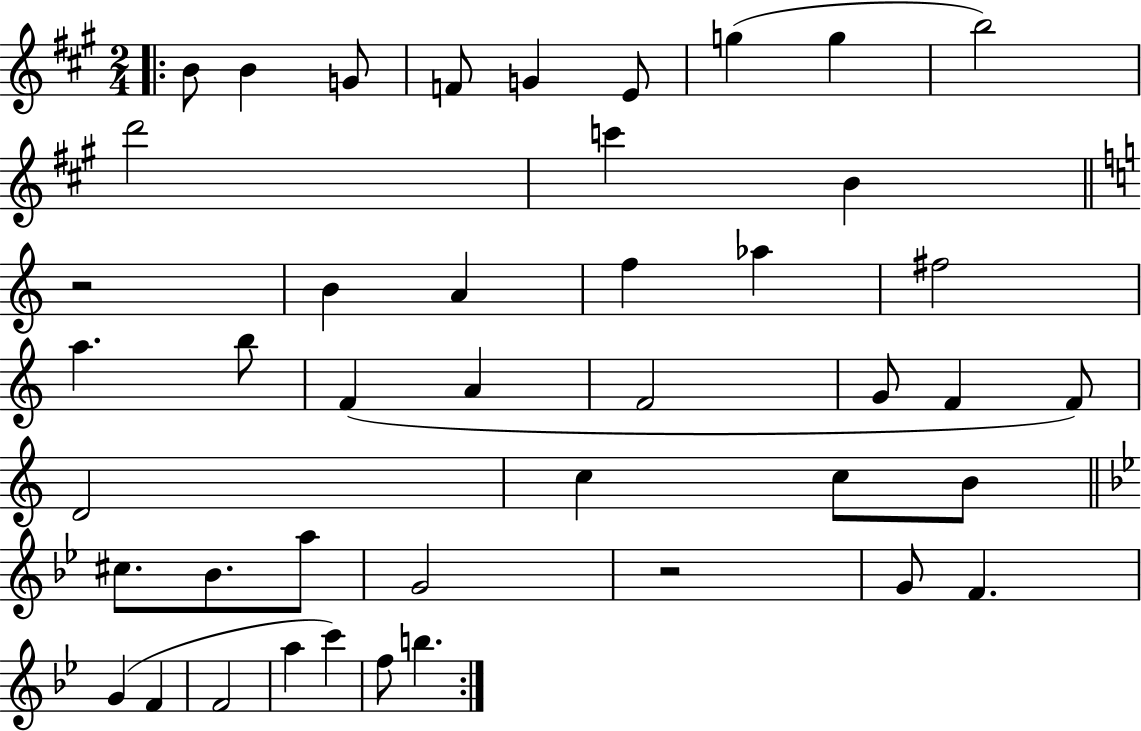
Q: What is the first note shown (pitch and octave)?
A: B4